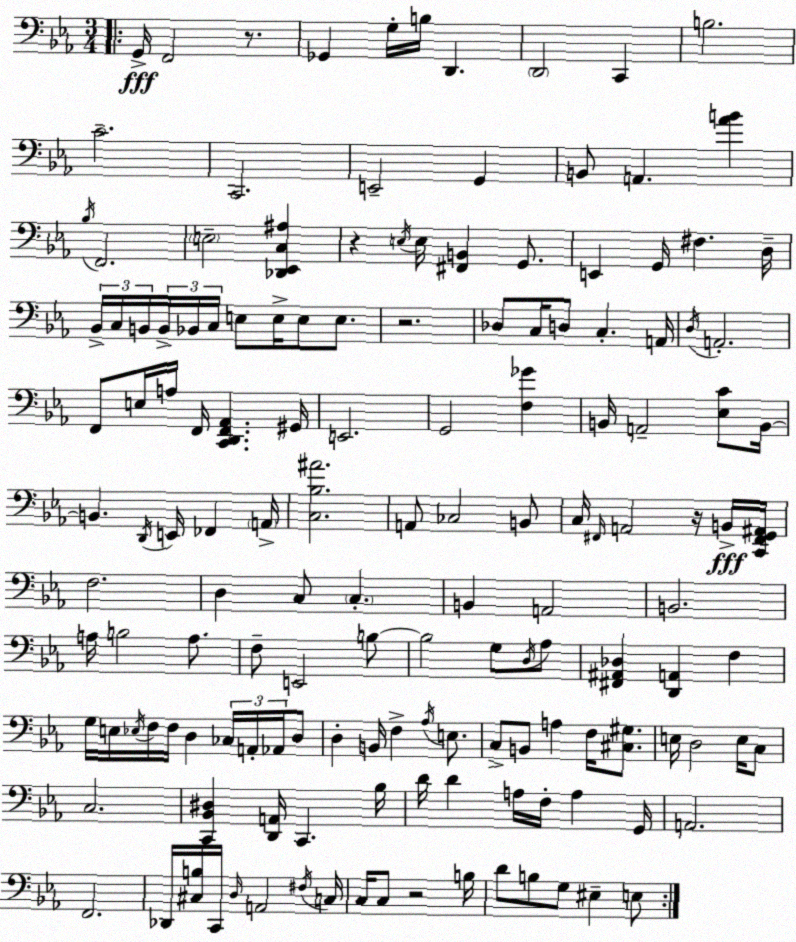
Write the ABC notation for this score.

X:1
T:
M:3/4
L:1/8
K:Eb clef=bass
|: !fff!!accent!G,,/2 F,,4 z3/2 | _G,,2 .=G,/2 =B,/2 D,,3 | D,,4 C,,2 | =B,6 |
!tenuto!C6 | C,,6 | !tenuto!=E,,4 G,,2 | =B,, =A,,3 [_A=B]2 |
{/B,/2} F,,6 | !tenuto!=E,4 [_D,,_E,,C,^A,]2 | z2 {/=E,/2} =E,/2 [^F,,=B,,]2 G,,3/2 | =E,,2 G,,/2 ^F,3 !tenuto!D,/2 |
(3!accent!B,,/2 C,/2 =B,,/2 (3!accent!=B,,/2 _B,,/2 C,/2 =E, !accent!=E,/2 =E, =E,3/2 | z6 | _D, C,/2 =D, .C,3 =A,,/2 | {/D,/2} .=A,,6 |
F,, =E,/2 =A,/2 F,,/2 [C,,D,,F,,_A,,]3 ^G,,/2 | =E,,6 | G,,4 [F,_G]2 | =B,,/2 !tenuto!=A,,4 [E,C] =B,,/2- |
=B,,3 {/D,,/2} =E,,/2 _F,,2 !accent!=A,,/2 | [C,B,^A]6 | =A,, _C,4 =B,, | C,/2 {^F,,/2} =A,,4 z/2 !fff!!accent!=B,,/2 [C,,^F,,G,,^A,,]/2 |
F,6 | D,2 C, .C,3 | =B,,2 =A,,4 | =B,,6 |
=A,/2 =B,4 =A,3/2 | !tenuto!F, =E,,4 =B,- | =B,4 G, {/D,/2} A, | [^F,,^A,,_D,]2 [=D,,=A,,]2 =F,2 |
G,/2 =E,/2 {/_E,/2} F,/2 F,/2 D,2 (3_C,/2 .=A,,/2 _A,,/2 D, | .D,2 =B,,/2 !accent!F,2 {/A,/2} =E,3/2 | !accent!C, =B,, =A,2 F,/2 [^C,^G,]3/2 | =E,/2 D,4 =E,/2 C, |
C,6 | [C,,B,,^D,]2 [=D,,=A,,]/2 C,,3 B,/2 | D/2 D2 =A,/2 .F,/2 =A,2 G,,/2 | =A,,6 |
F,,6 | _D,,/2 [^C,=B,]/2 =C,,/2 {=D,/2} =A,,4 {/^F,/2} =C,/2 | C,/2 C, z4 =B,/2 | D =B, G, !tenuto!^E,2 =E, :|